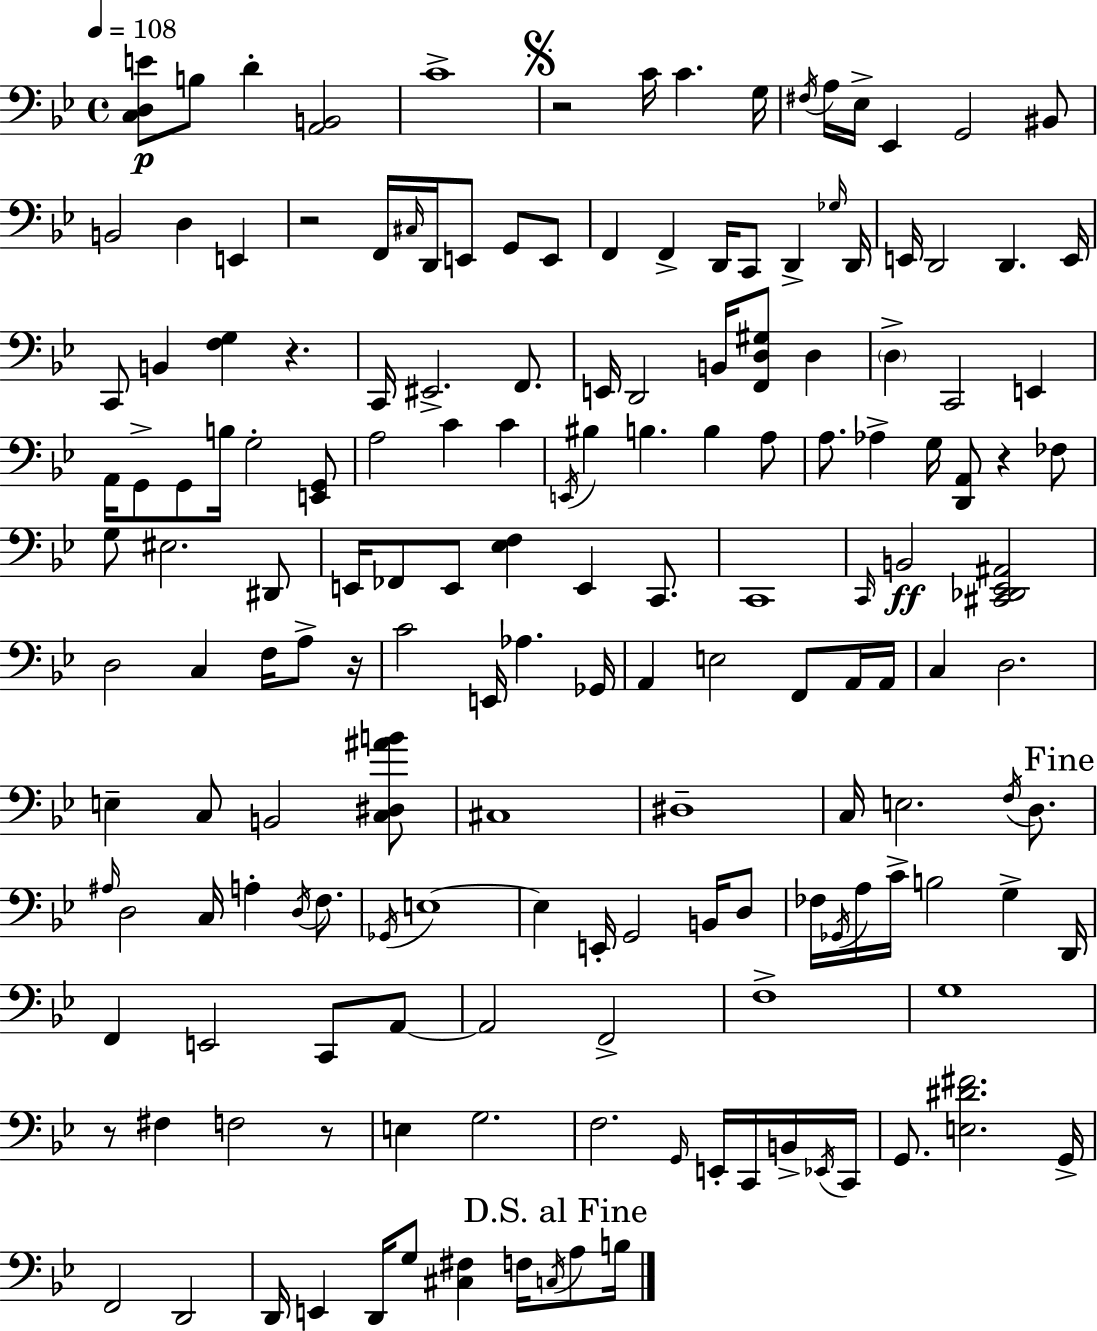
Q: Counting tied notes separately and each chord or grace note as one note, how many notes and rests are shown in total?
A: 165